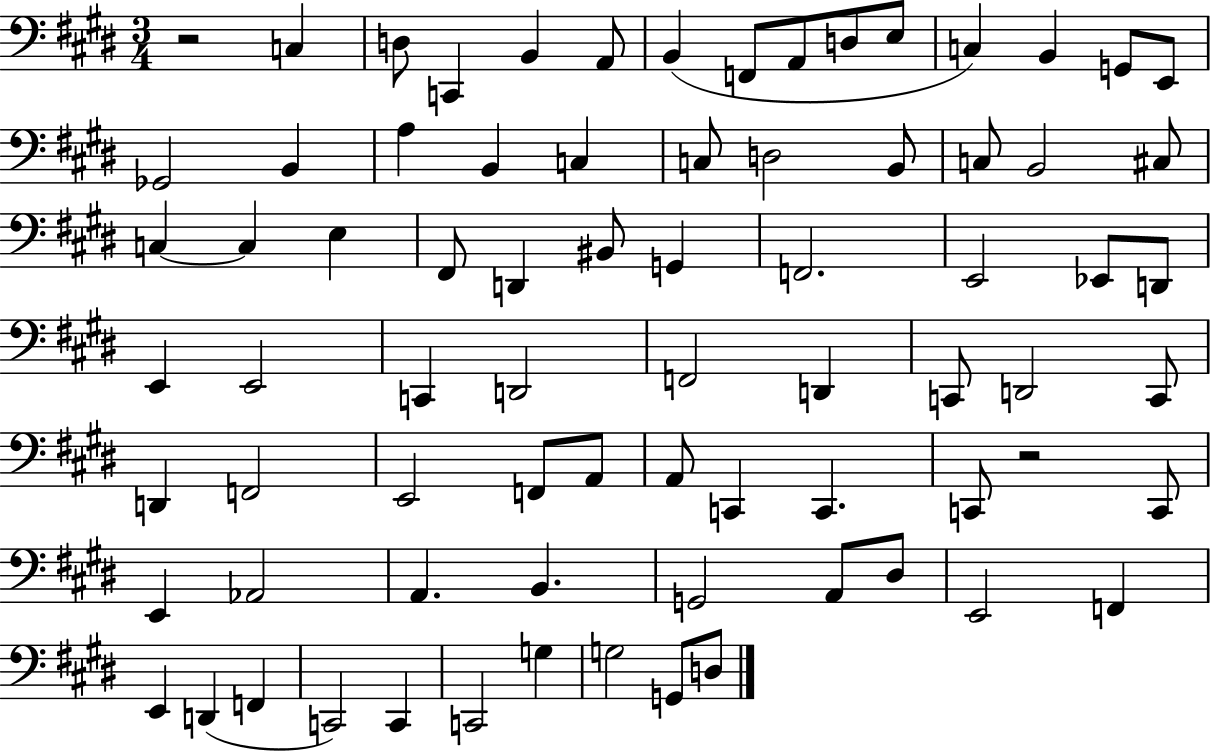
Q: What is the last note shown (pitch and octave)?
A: D3